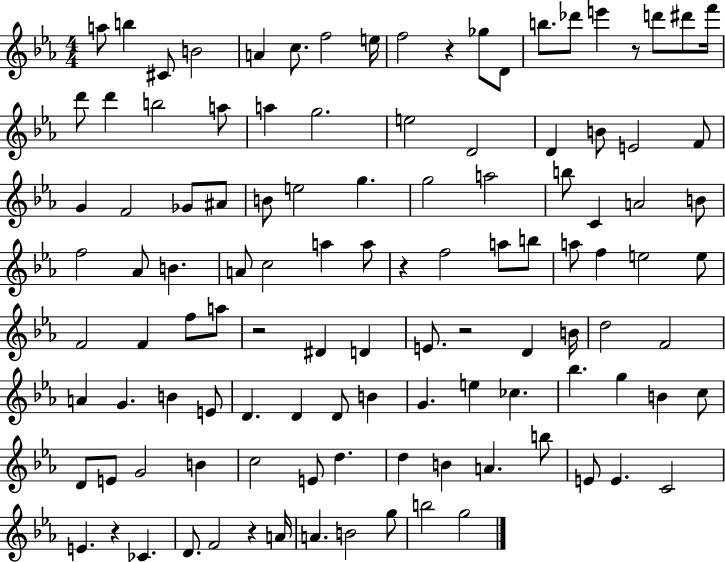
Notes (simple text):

A5/e B5/q C#4/e B4/h A4/q C5/e. F5/h E5/s F5/h R/q Gb5/e D4/e B5/e. Db6/e E6/q R/e D6/e D#6/e F6/s D6/e D6/q B5/h A5/e A5/q G5/h. E5/h D4/h D4/q B4/e E4/h F4/e G4/q F4/h Gb4/e A#4/e B4/e E5/h G5/q. G5/h A5/h B5/e C4/q A4/h B4/e F5/h Ab4/e B4/q. A4/e C5/h A5/q A5/e R/q F5/h A5/e B5/e A5/e F5/q E5/h E5/e F4/h F4/q F5/e A5/e R/h D#4/q D4/q E4/e. R/h D4/q B4/s D5/h F4/h A4/q G4/q. B4/q E4/e D4/q. D4/q D4/e B4/q G4/q. E5/q Cb5/q. Bb5/q. G5/q B4/q C5/e D4/e E4/e G4/h B4/q C5/h E4/e D5/q. D5/q B4/q A4/q. B5/e E4/e E4/q. C4/h E4/q. R/q Cb4/q. D4/e. F4/h R/q A4/s A4/q. B4/h G5/e B5/h G5/h